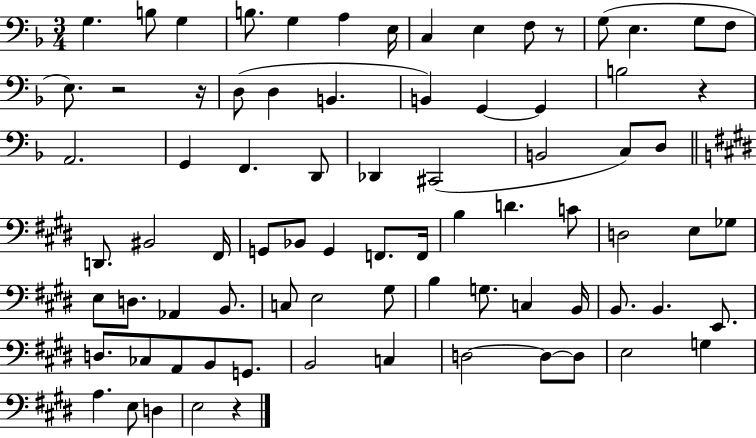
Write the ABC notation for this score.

X:1
T:
M:3/4
L:1/8
K:F clef=bass
G,3 =B, G,2 | =B,3/2 G,2 A,2 E,/2 | C,2 E,2 F, z | (G, E,3 G, F, |
E,3/2) z4 z/2 | (D, D,2 =B,,3 | =B,,2) G,,2- G,,2 | =B,4 z2 |
A,,6 | G,,2 F,,3 D,, | _D,,2 (^C,,4 | =B,,4 C,) D, ||
K:E clef=bass
=D,,3/2 ^B,,4 F,,/2 | =G,, _B,, =G,,2 =F,,3/2 =F,,/2 | B,2 =D3 =C | =D,4 E, _G, |
E, =D,3/2 _A,,2 B,,3/2 | =C, E,4 G, | B,2 =G,3/2 =C,2 B,,/2 | B,,3/2 B,,3 E,,3/2 |
=D,3/2 _C, A,, B,, =G,,3/2 | B,,4 =C,2 | =D,4- =D,- =D, | E,4 =G,2 |
A,3 E, =D,2 | E,4 z2 |]